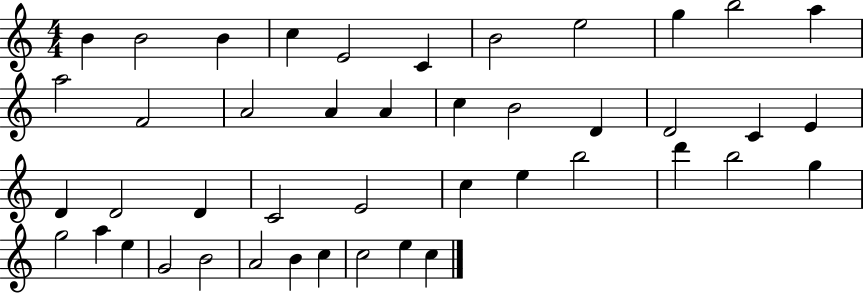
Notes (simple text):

B4/q B4/h B4/q C5/q E4/h C4/q B4/h E5/h G5/q B5/h A5/q A5/h F4/h A4/h A4/q A4/q C5/q B4/h D4/q D4/h C4/q E4/q D4/q D4/h D4/q C4/h E4/h C5/q E5/q B5/h D6/q B5/h G5/q G5/h A5/q E5/q G4/h B4/h A4/h B4/q C5/q C5/h E5/q C5/q